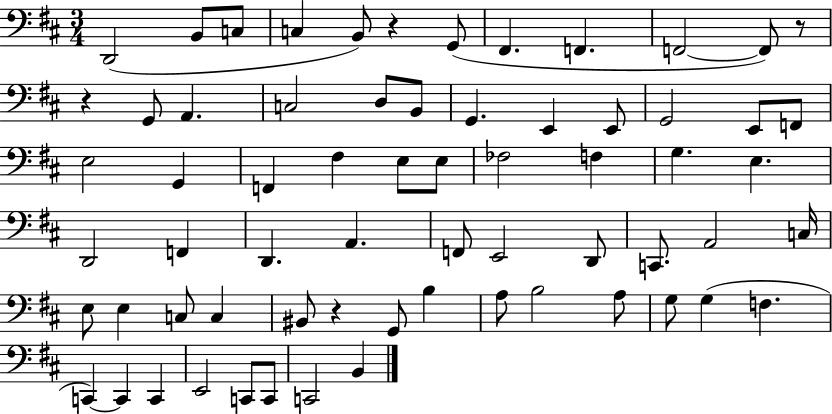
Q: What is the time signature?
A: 3/4